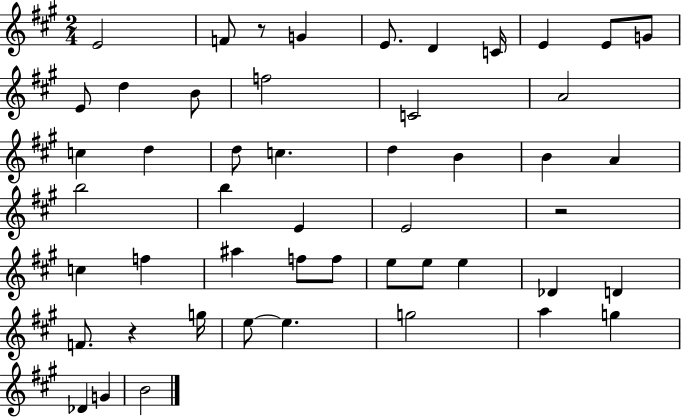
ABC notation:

X:1
T:
M:2/4
L:1/8
K:A
E4 | =F z =G2 | E3/2 D2 =C/2 | E2 E =G |
E d2 B | =f4 | =C4 | A4 |
=c2 d2 | d =c3 | d2 B2 | B2 A2 |
b4 | b2 E2 | E4 | z4 |
=c2 =f2 | ^a2 =f =f | e e e2 | _D2 =D2 |
=F3/2 z2 =g/2 | e- e3 | =g4 | a2 =g2 |
_D2 =G2 | B4 |]